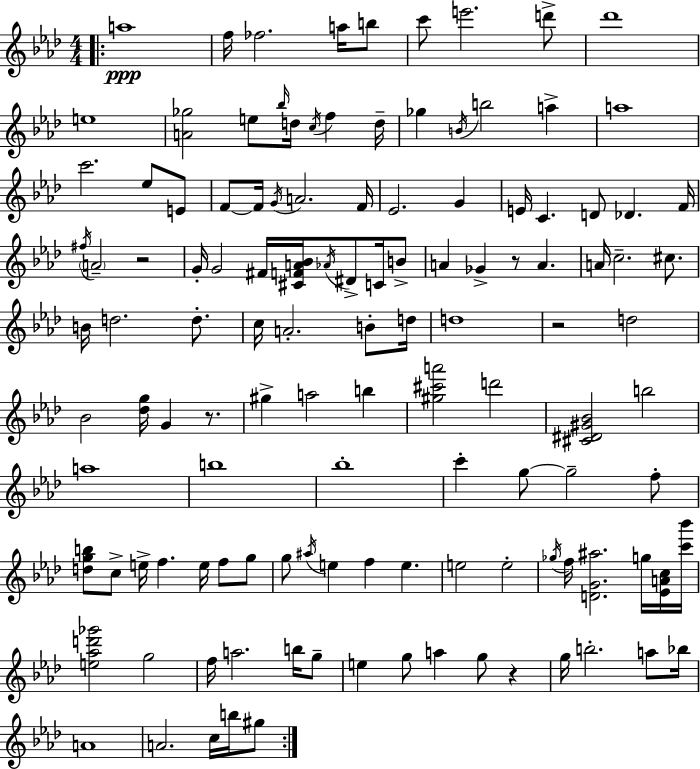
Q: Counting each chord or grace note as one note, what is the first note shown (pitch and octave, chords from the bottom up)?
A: A5